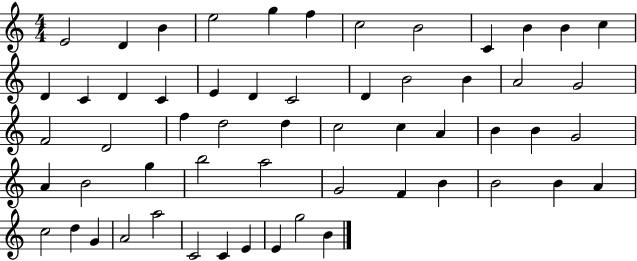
E4/h D4/q B4/q E5/h G5/q F5/q C5/h B4/h C4/q B4/q B4/q C5/q D4/q C4/q D4/q C4/q E4/q D4/q C4/h D4/q B4/h B4/q A4/h G4/h F4/h D4/h F5/q D5/h D5/q C5/h C5/q A4/q B4/q B4/q G4/h A4/q B4/h G5/q B5/h A5/h G4/h F4/q B4/q B4/h B4/q A4/q C5/h D5/q G4/q A4/h A5/h C4/h C4/q E4/q E4/q G5/h B4/q